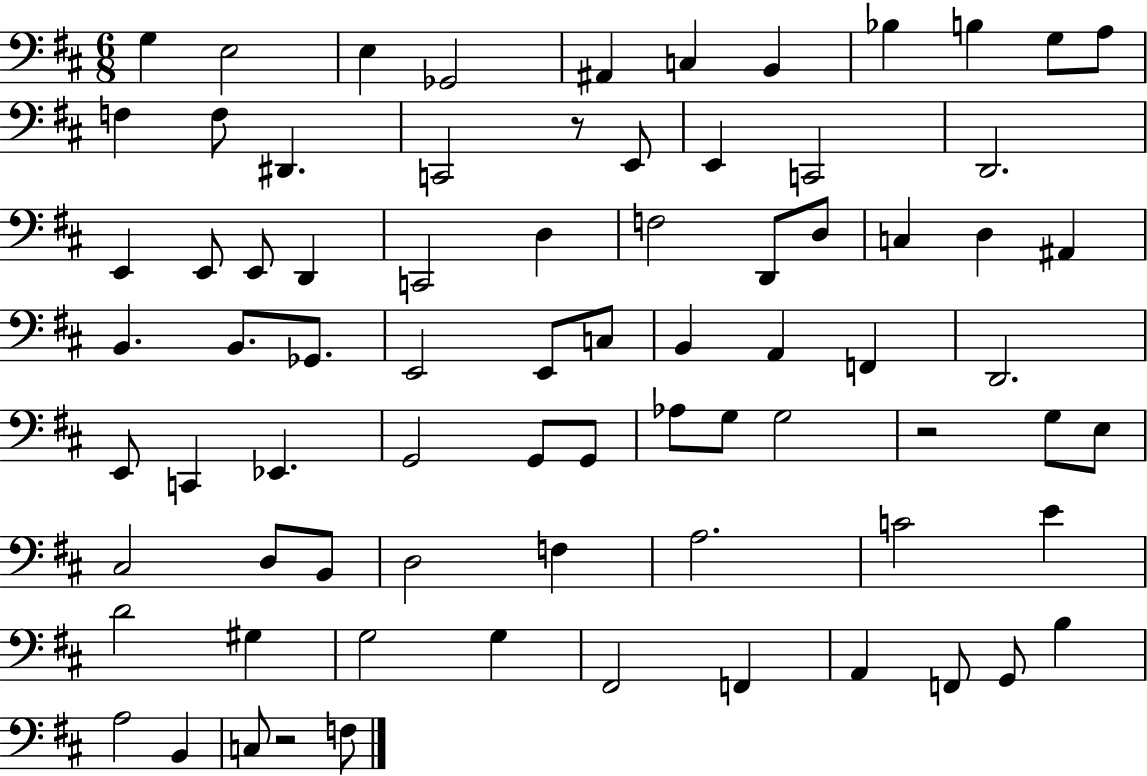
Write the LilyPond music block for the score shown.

{
  \clef bass
  \numericTimeSignature
  \time 6/8
  \key d \major
  g4 e2 | e4 ges,2 | ais,4 c4 b,4 | bes4 b4 g8 a8 | \break f4 f8 dis,4. | c,2 r8 e,8 | e,4 c,2 | d,2. | \break e,4 e,8 e,8 d,4 | c,2 d4 | f2 d,8 d8 | c4 d4 ais,4 | \break b,4. b,8. ges,8. | e,2 e,8 c8 | b,4 a,4 f,4 | d,2. | \break e,8 c,4 ees,4. | g,2 g,8 g,8 | aes8 g8 g2 | r2 g8 e8 | \break cis2 d8 b,8 | d2 f4 | a2. | c'2 e'4 | \break d'2 gis4 | g2 g4 | fis,2 f,4 | a,4 f,8 g,8 b4 | \break a2 b,4 | c8 r2 f8 | \bar "|."
}